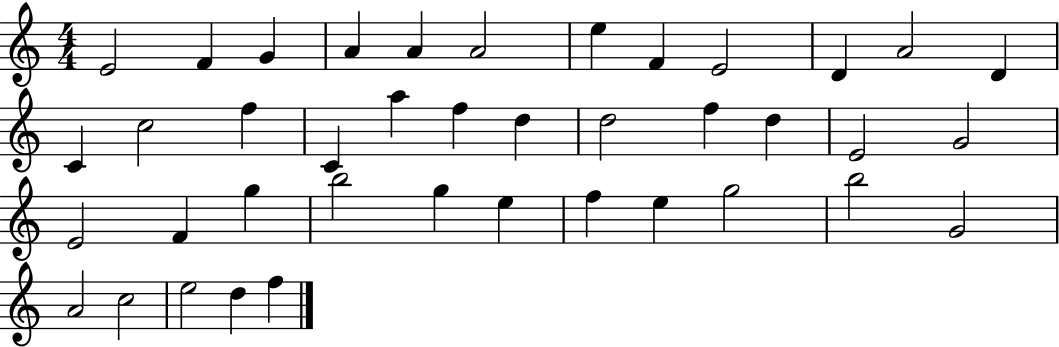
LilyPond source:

{
  \clef treble
  \numericTimeSignature
  \time 4/4
  \key c \major
  e'2 f'4 g'4 | a'4 a'4 a'2 | e''4 f'4 e'2 | d'4 a'2 d'4 | \break c'4 c''2 f''4 | c'4 a''4 f''4 d''4 | d''2 f''4 d''4 | e'2 g'2 | \break e'2 f'4 g''4 | b''2 g''4 e''4 | f''4 e''4 g''2 | b''2 g'2 | \break a'2 c''2 | e''2 d''4 f''4 | \bar "|."
}